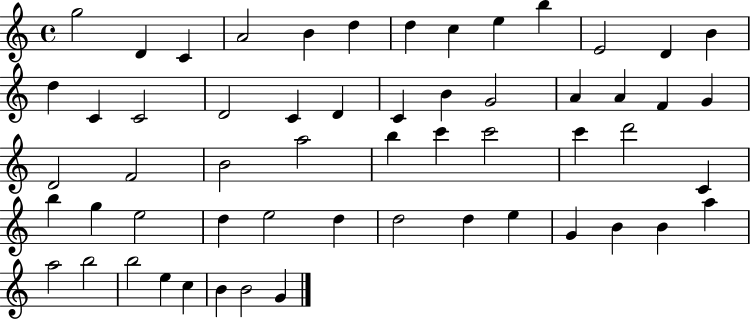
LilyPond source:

{
  \clef treble
  \time 4/4
  \defaultTimeSignature
  \key c \major
  g''2 d'4 c'4 | a'2 b'4 d''4 | d''4 c''4 e''4 b''4 | e'2 d'4 b'4 | \break d''4 c'4 c'2 | d'2 c'4 d'4 | c'4 b'4 g'2 | a'4 a'4 f'4 g'4 | \break d'2 f'2 | b'2 a''2 | b''4 c'''4 c'''2 | c'''4 d'''2 c'4 | \break b''4 g''4 e''2 | d''4 e''2 d''4 | d''2 d''4 e''4 | g'4 b'4 b'4 a''4 | \break a''2 b''2 | b''2 e''4 c''4 | b'4 b'2 g'4 | \bar "|."
}